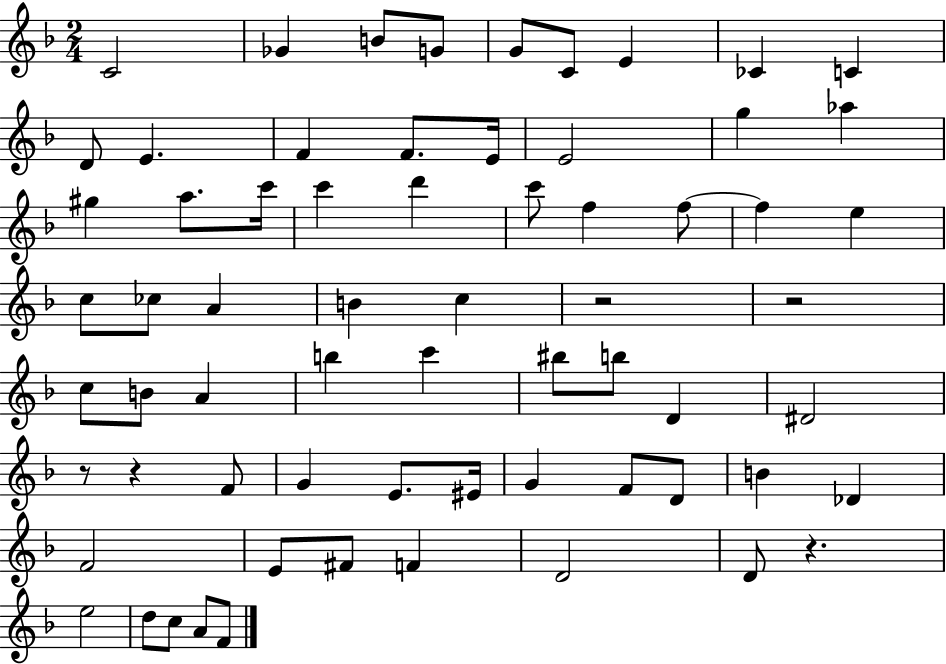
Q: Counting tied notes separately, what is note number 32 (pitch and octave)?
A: C5